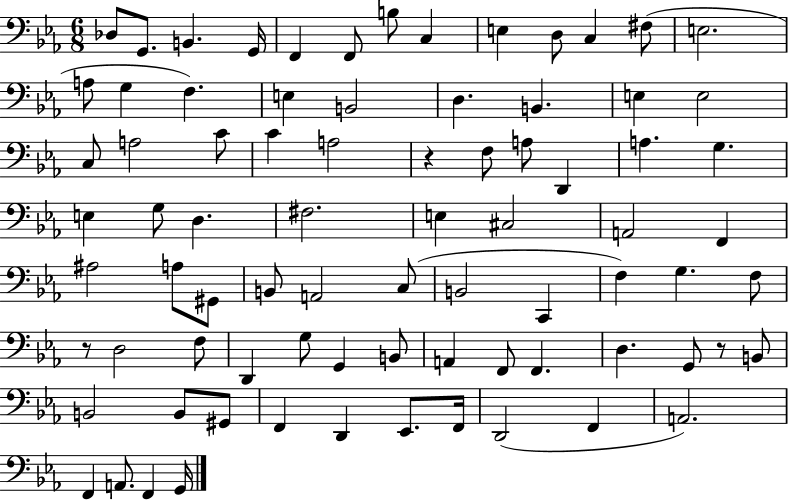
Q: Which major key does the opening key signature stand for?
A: Eb major